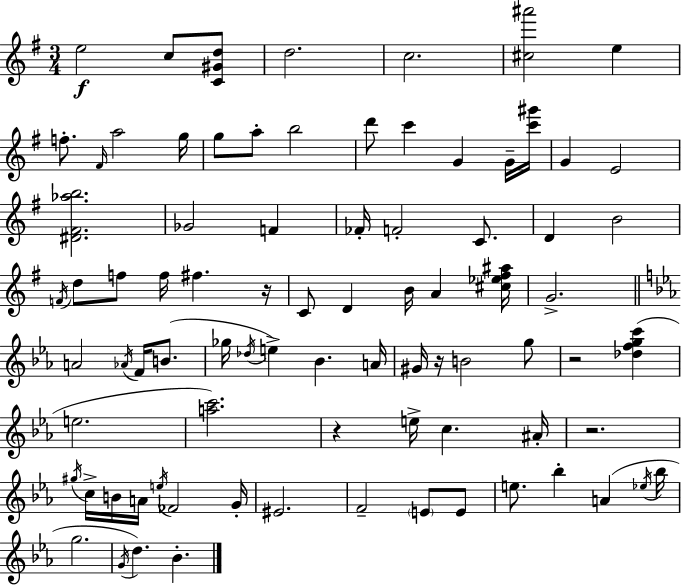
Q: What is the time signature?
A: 3/4